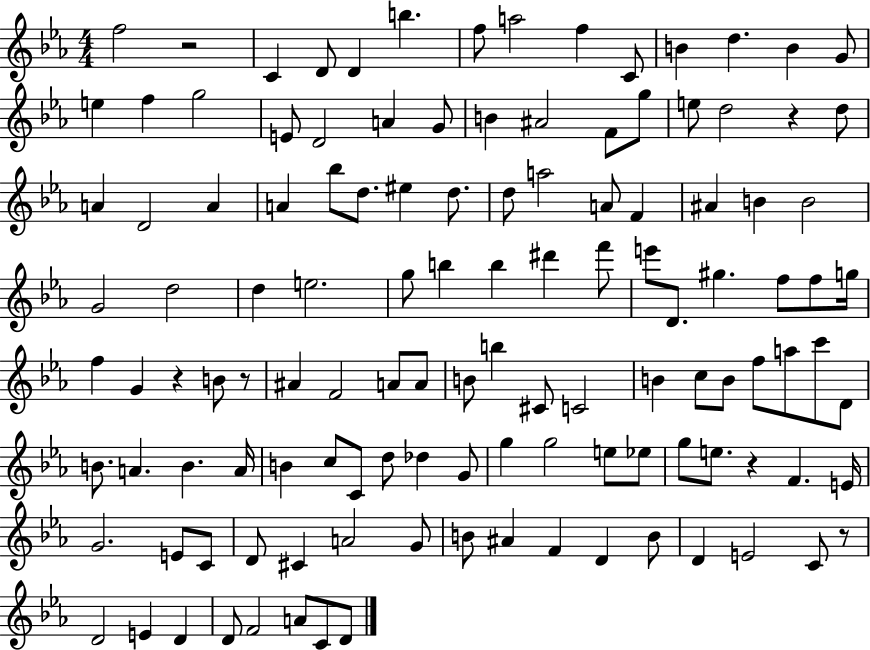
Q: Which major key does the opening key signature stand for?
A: Eb major